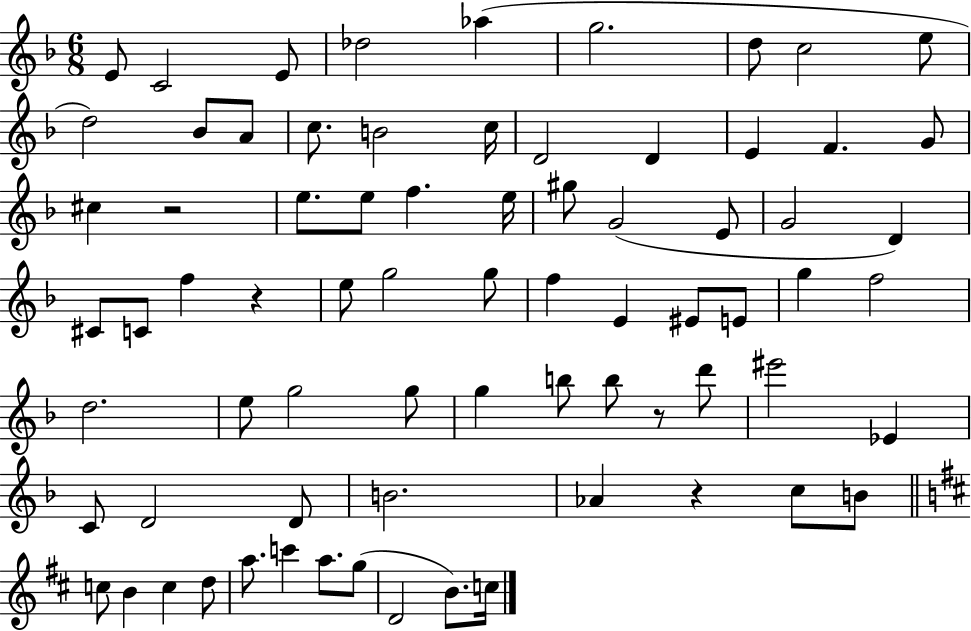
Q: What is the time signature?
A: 6/8